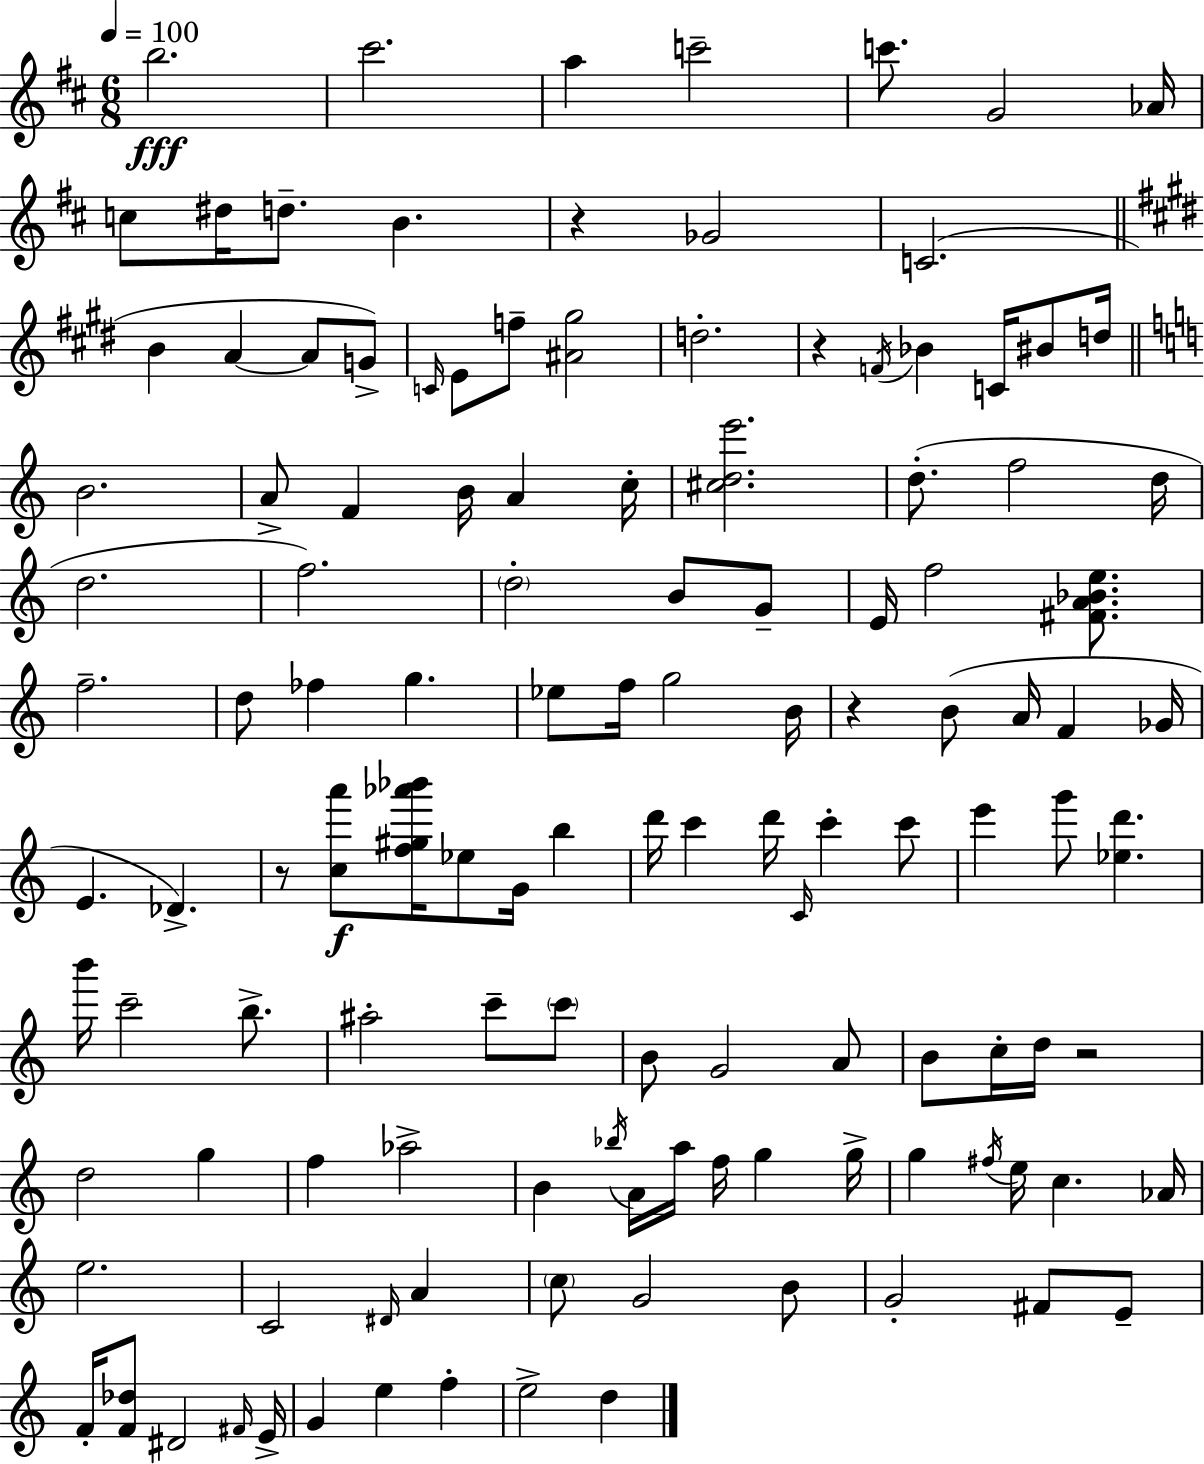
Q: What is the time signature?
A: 6/8